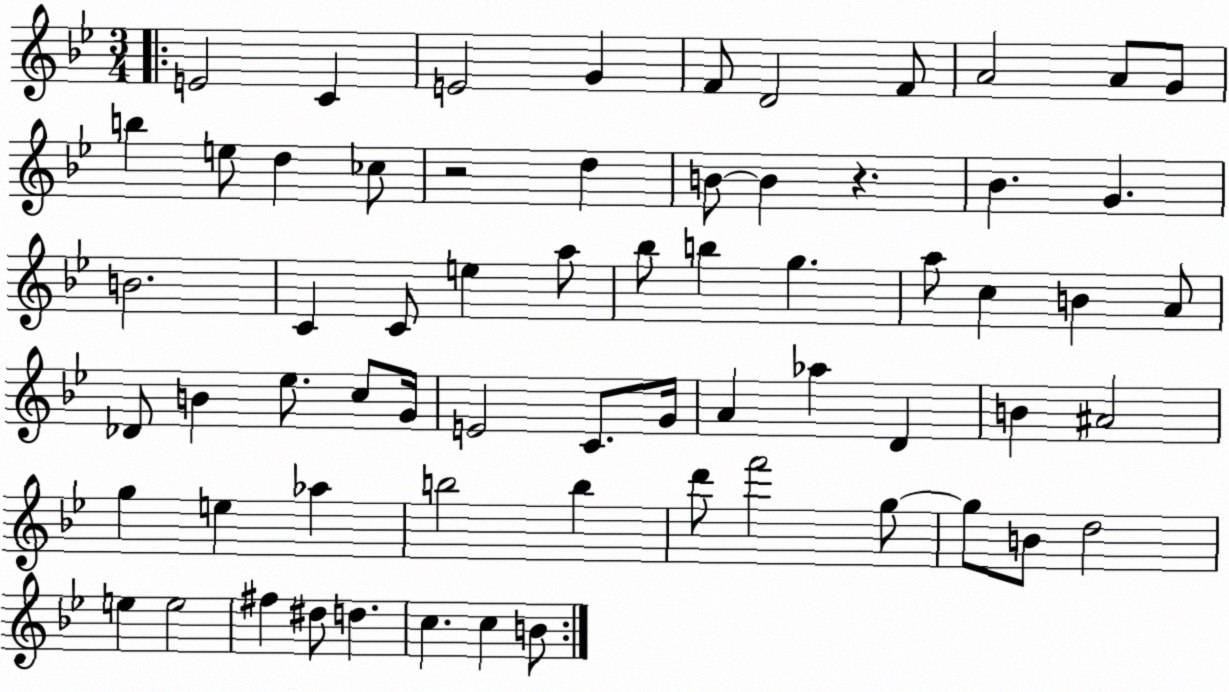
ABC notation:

X:1
T:
M:3/4
L:1/8
K:Bb
|: =E4 C2 | =E4 G2 | F D4 F | A4 A G |
=b2 =e d2 _c | z4 d2 | =B- =B2 z3 | B3 G3 |
=B6 | C2 C =e2 a | b =b2 g3 | a c2 =B2 A |
_D =B2 e3/2 c G/2 | =E4 C3/2 G/2 | A2 _a2 D2 | =B2 ^A4 |
g2 =e2 _a2 | =b4 =b2 | d' f'4 g- | g =B d4 |
=e2 =e4 | ^f2 ^d =d3 | c3 c2 =B :|